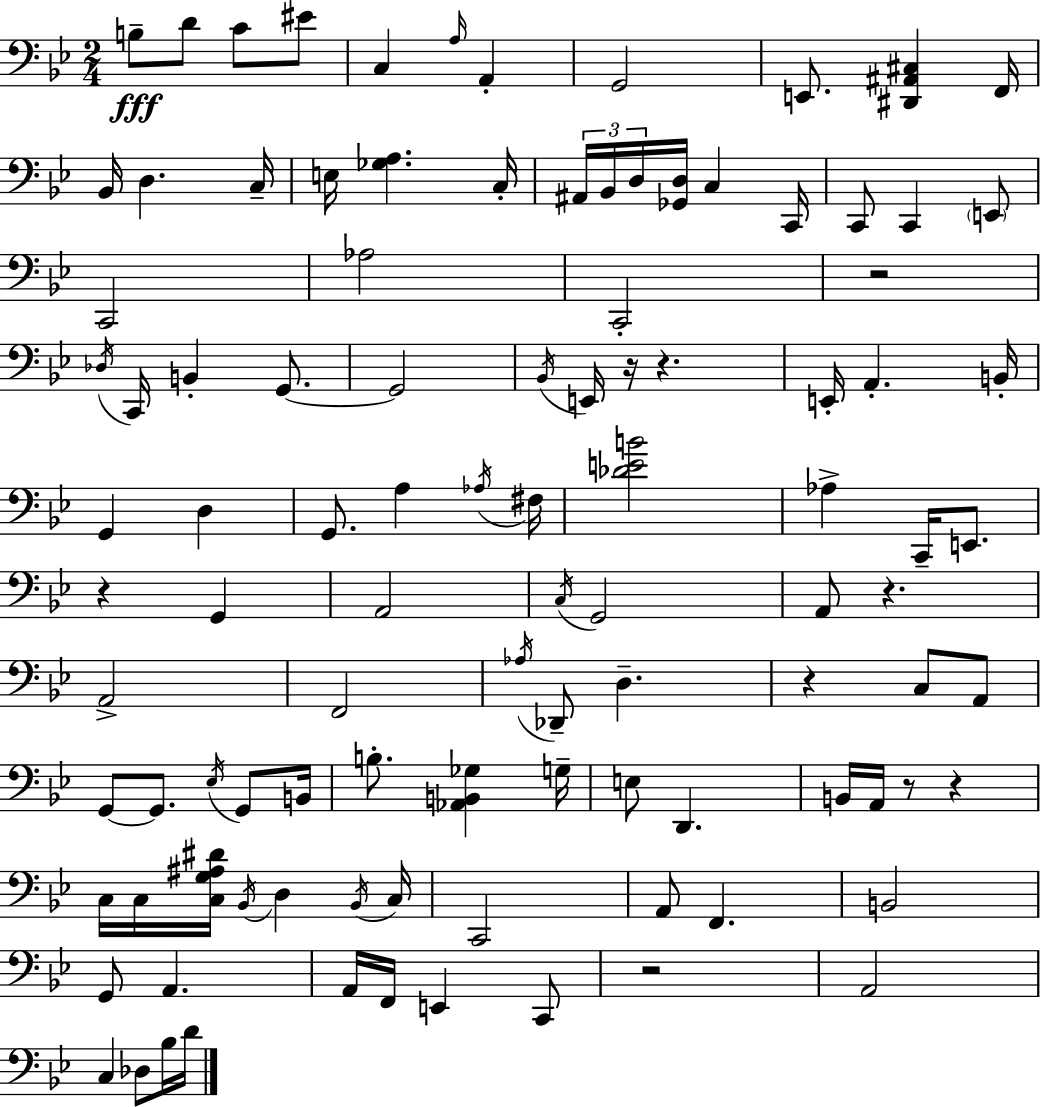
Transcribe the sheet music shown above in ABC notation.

X:1
T:
M:2/4
L:1/8
K:Bb clef=bass
!fff!!tenuto!=B, D C ^E | C,2 {A,/2} .A,,2 | G,,4 | =E,,3/2 [^D,,^A,,^C,]2 F,,/2 |
B,,/2 D,3 !tenuto!C,/2 | =E,/2 [_G,A,]3 .C,/2 | (3^A,,/2 B,,/2 D,/2 [_G,,D,]/2 C,2 C,,/2 | C,, C,,2 =E,, |
C,,4 | _A,4 | .C,,4 | z4 |
{/_D,/2} C,,/2 .=B,,2 G,,3/2- | G,,4 | {/B,,/2} =E,,/2 z/2 z3 | .=E,,/2 .A,,3 .=B,,/2 |
G,,2 D,2 | G,,3/2 A,2 {/_A,/2} ^F,/2 | [_D=E=B]4 | !accent!_A,2 !tenuto!C,,/2 =E,,3/2 |
z2 G,,2 | A,,4 | {/C,/2} G,,4 | A,, z3 |
!accent!A,,4 | F,,4 | {/_A,/2} !tenuto!_D,, !tenuto!=D,3 | z2 C, A,, |
G,,- G,,3/2 {/E,/2} G,, =B,,/2 | .=B,3/2 [_A,,=B,,_G,]2 !tenuto!=G,/2 | =E, D,,3 | =B,,/2 A,,/2 z z2 |
C,/2 C,/2 [C,G,^A,^D]/2 {/B,,/2} =D,2 {/B,,/2} C,/2 | C,,4 | A,, F,,3 | =B,,4 |
G,, A,,3 | A,,/2 F,,/2 =E,,2 C,, | z4 | A,,4 |
C,2 _D, B,/2 =D/2 |]